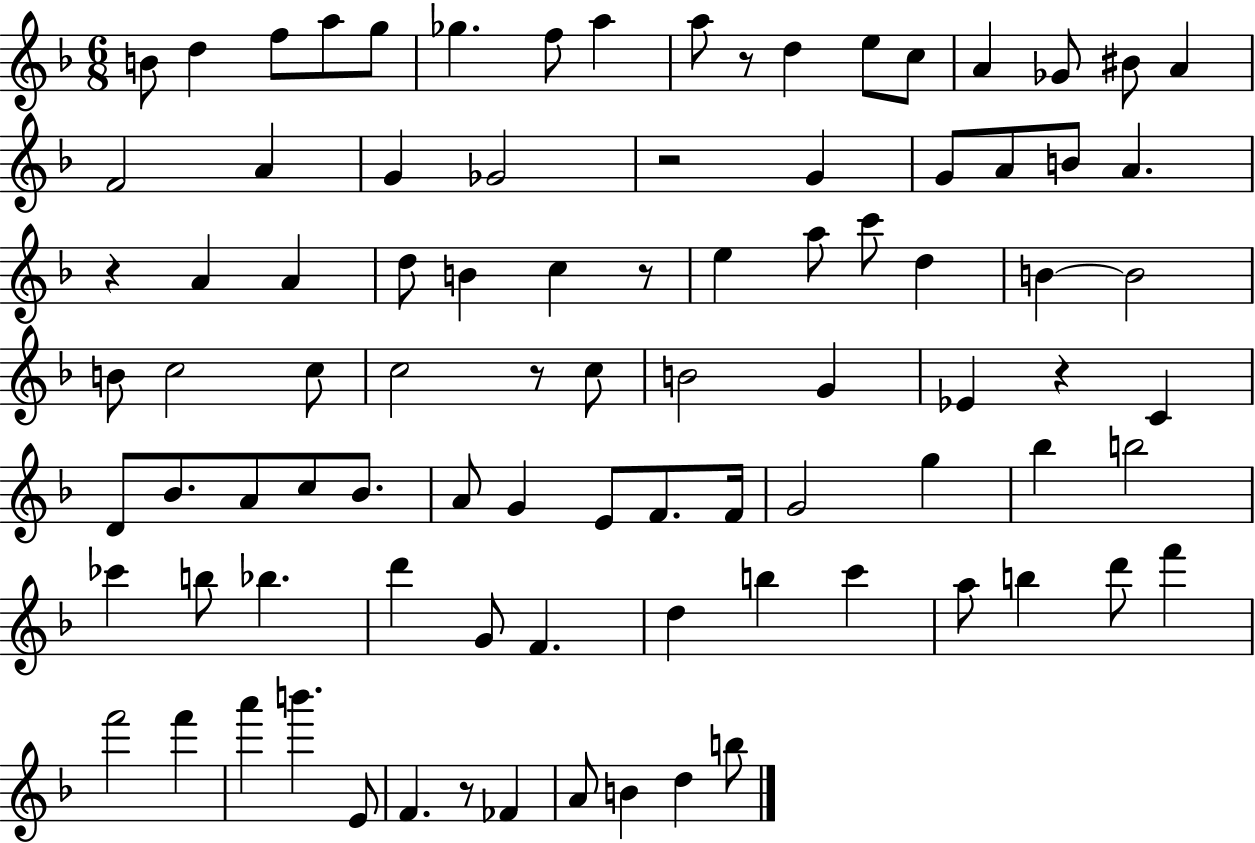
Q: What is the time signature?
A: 6/8